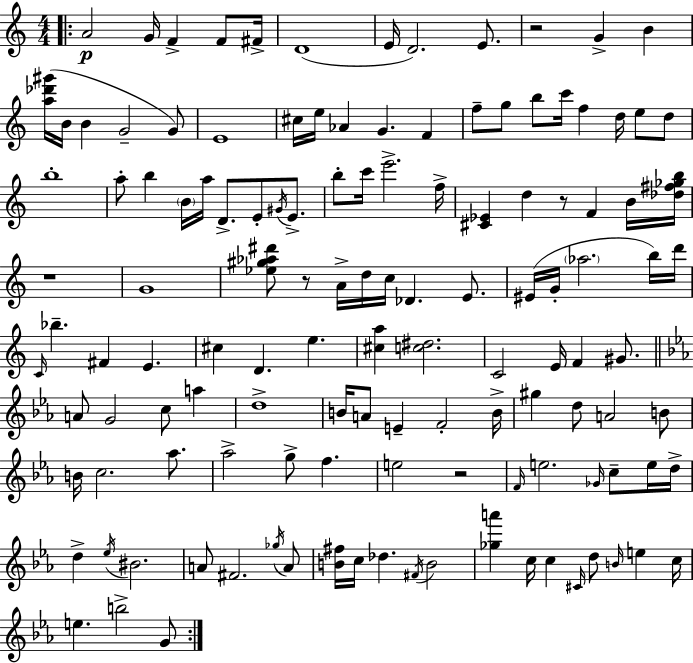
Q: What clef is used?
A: treble